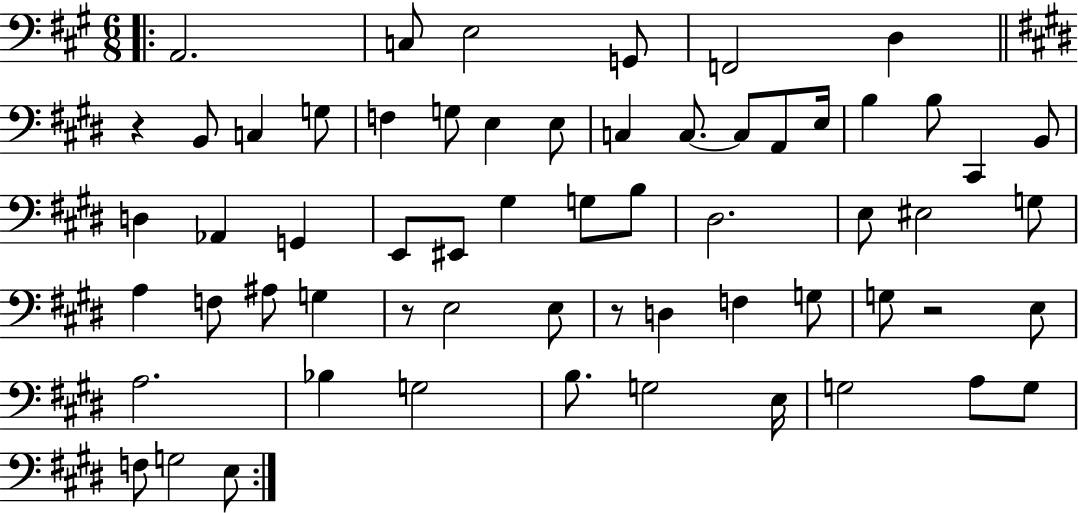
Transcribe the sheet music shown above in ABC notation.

X:1
T:
M:6/8
L:1/8
K:A clef=bass
|: A,,6 | =C, E,4 =G,, | =F,,4 D,2 ||
K:E clef=bass
z2 B,, =C,2 =G, | =F,2 =G, E,2 E, | =C,2 =C,3/2- =C, A,, E,/2 | B,2 B, C,,2 B,, |
=D,2 _A,,2 =G,,2 | E,, ^E,, G,2 =G, B, | D,6 | E, ^E,4 =G, |
A,2 =F, ^A, =G,2 | z E,4 E, | z =D,2 =F,2 =G, | =G, z4 E, |
A,6 | _B,2 =G,4 | B,3/2 =G,4 E,/2 | =G,4 A, =G, |
=F, =G,4 E, :|